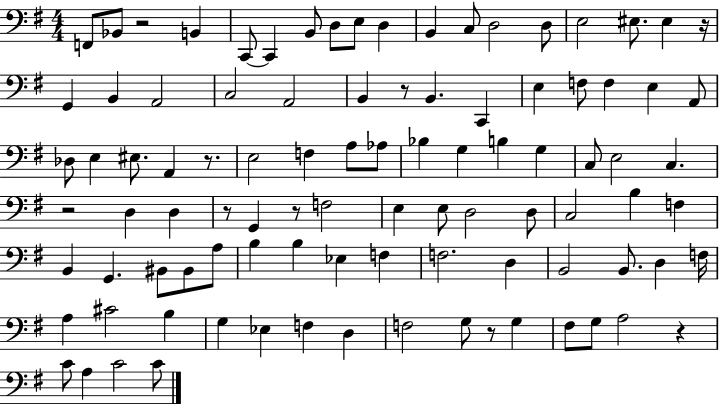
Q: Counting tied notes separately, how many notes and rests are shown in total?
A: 96